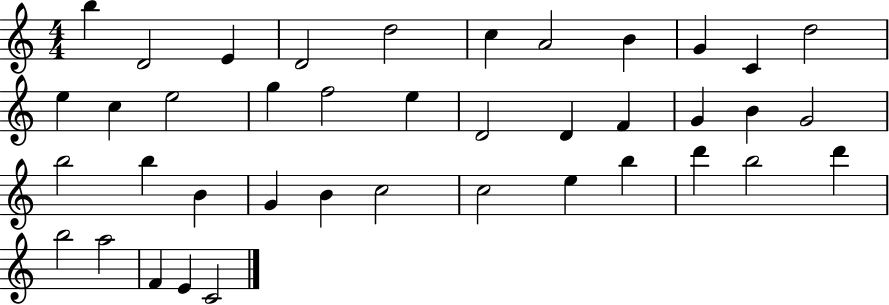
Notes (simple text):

B5/q D4/h E4/q D4/h D5/h C5/q A4/h B4/q G4/q C4/q D5/h E5/q C5/q E5/h G5/q F5/h E5/q D4/h D4/q F4/q G4/q B4/q G4/h B5/h B5/q B4/q G4/q B4/q C5/h C5/h E5/q B5/q D6/q B5/h D6/q B5/h A5/h F4/q E4/q C4/h